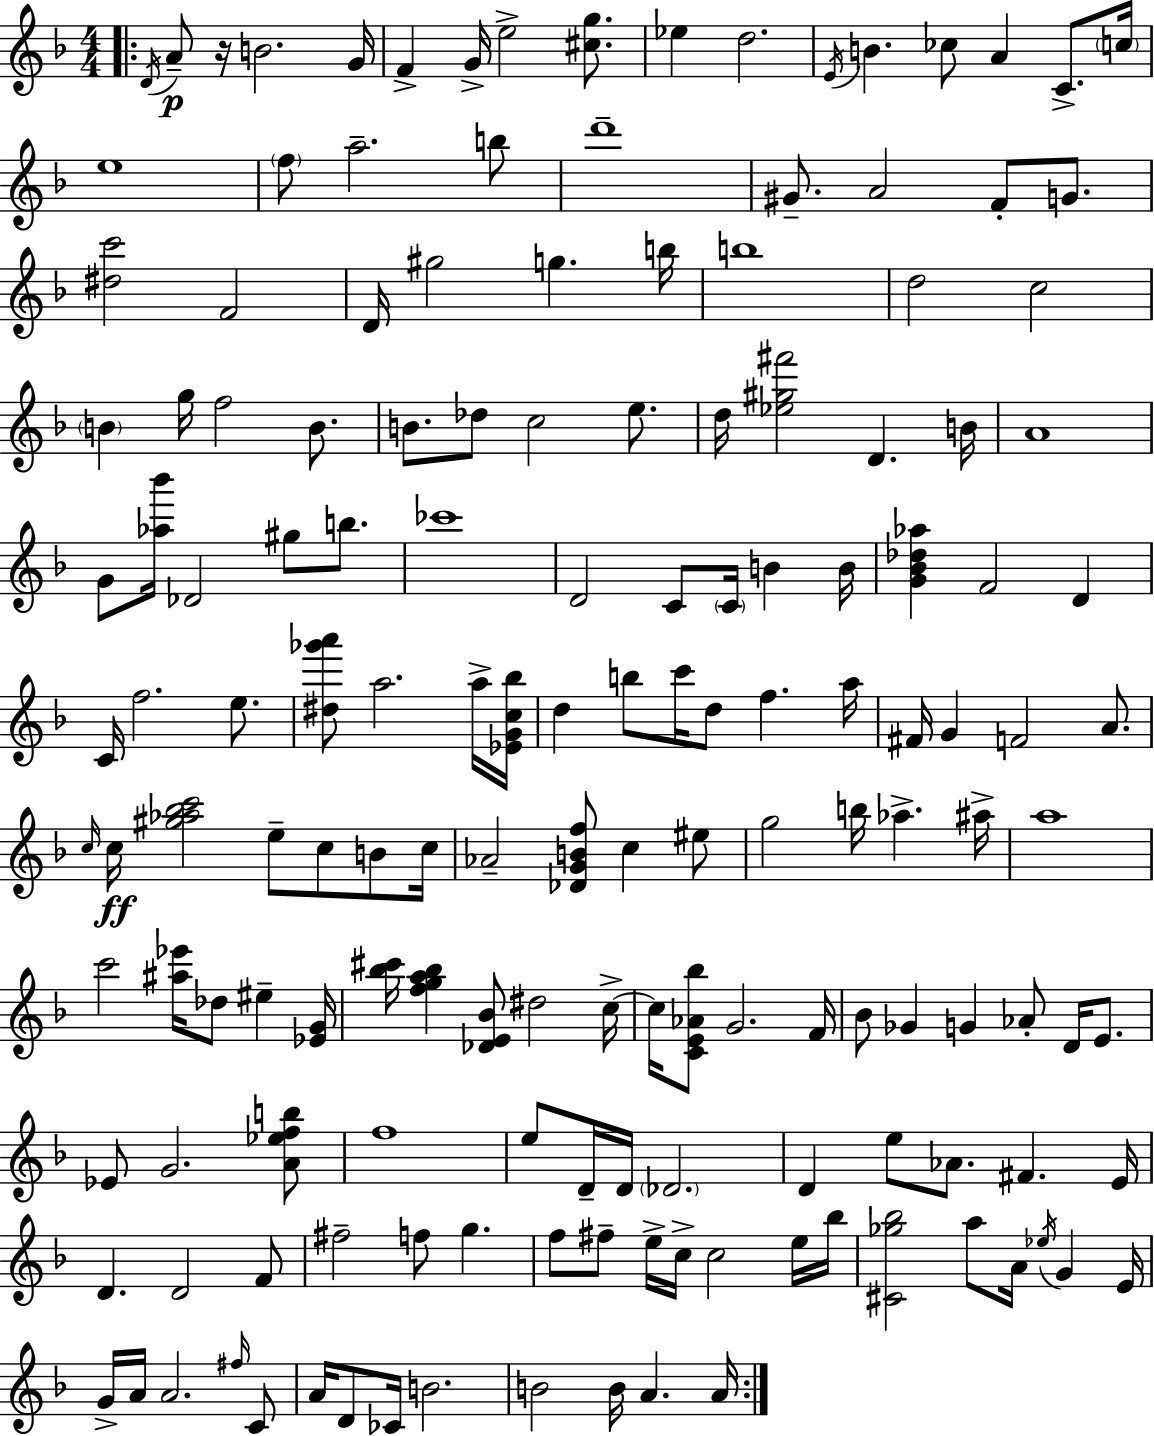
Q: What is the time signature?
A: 4/4